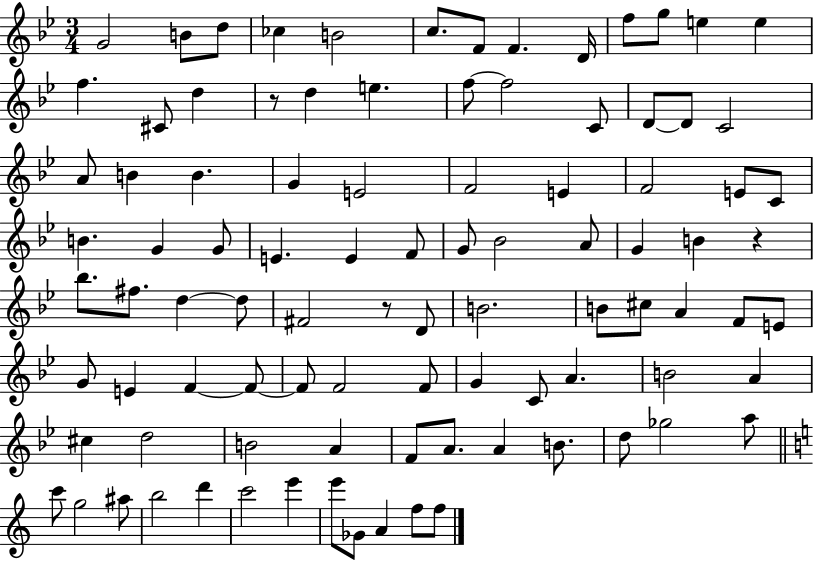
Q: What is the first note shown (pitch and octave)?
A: G4